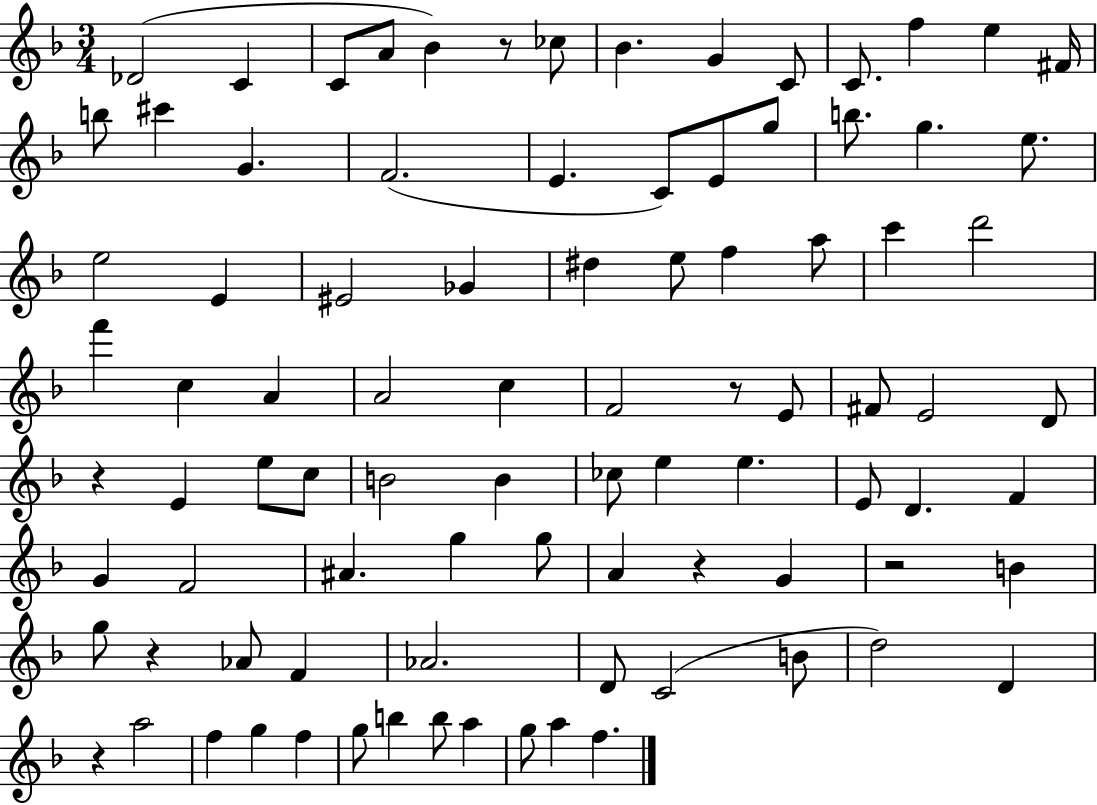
Db4/h C4/q C4/e A4/e Bb4/q R/e Cb5/e Bb4/q. G4/q C4/e C4/e. F5/q E5/q F#4/s B5/e C#6/q G4/q. F4/h. E4/q. C4/e E4/e G5/e B5/e. G5/q. E5/e. E5/h E4/q E#4/h Gb4/q D#5/q E5/e F5/q A5/e C6/q D6/h F6/q C5/q A4/q A4/h C5/q F4/h R/e E4/e F#4/e E4/h D4/e R/q E4/q E5/e C5/e B4/h B4/q Cb5/e E5/q E5/q. E4/e D4/q. F4/q G4/q F4/h A#4/q. G5/q G5/e A4/q R/q G4/q R/h B4/q G5/e R/q Ab4/e F4/q Ab4/h. D4/e C4/h B4/e D5/h D4/q R/q A5/h F5/q G5/q F5/q G5/e B5/q B5/e A5/q G5/e A5/q F5/q.